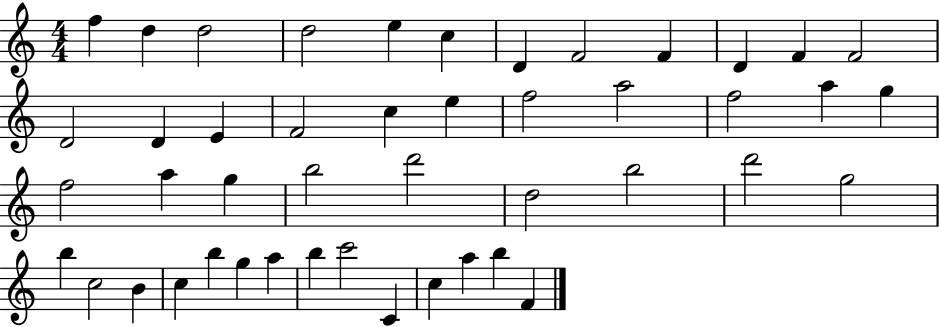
F5/q D5/q D5/h D5/h E5/q C5/q D4/q F4/h F4/q D4/q F4/q F4/h D4/h D4/q E4/q F4/h C5/q E5/q F5/h A5/h F5/h A5/q G5/q F5/h A5/q G5/q B5/h D6/h D5/h B5/h D6/h G5/h B5/q C5/h B4/q C5/q B5/q G5/q A5/q B5/q C6/h C4/q C5/q A5/q B5/q F4/q